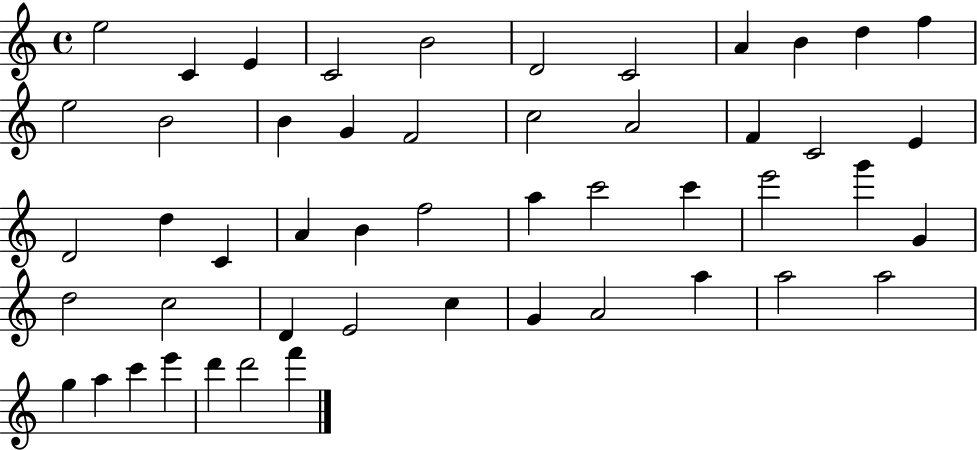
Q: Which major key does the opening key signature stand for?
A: C major